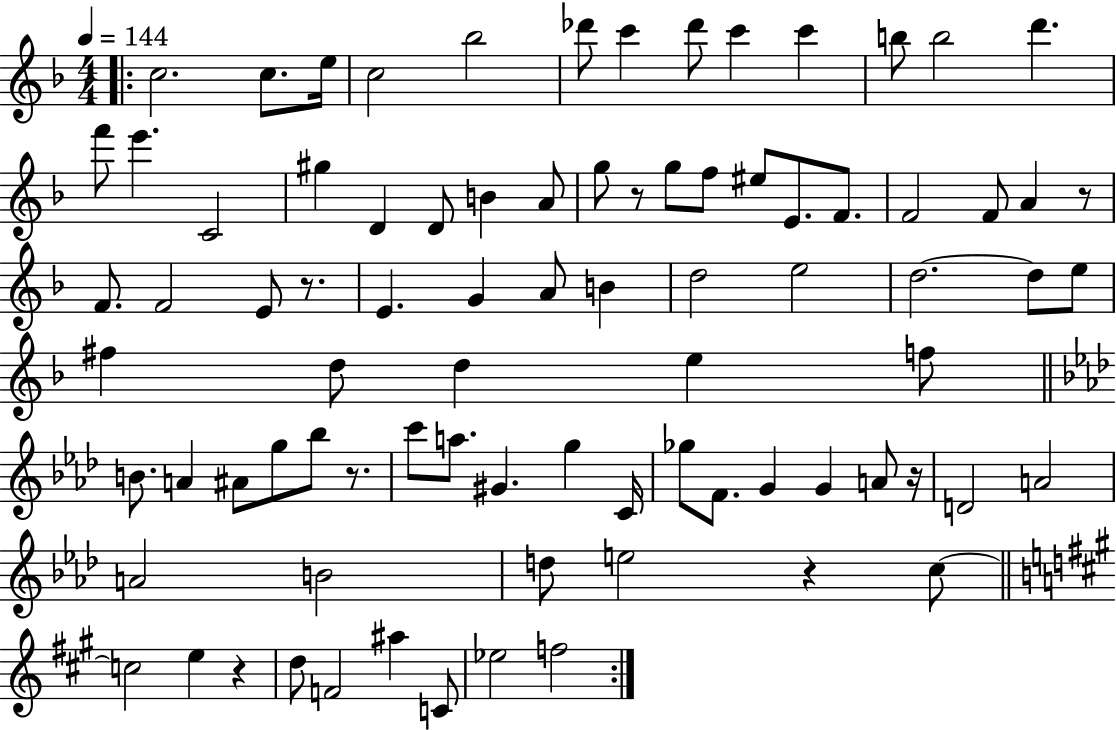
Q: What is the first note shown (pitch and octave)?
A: C5